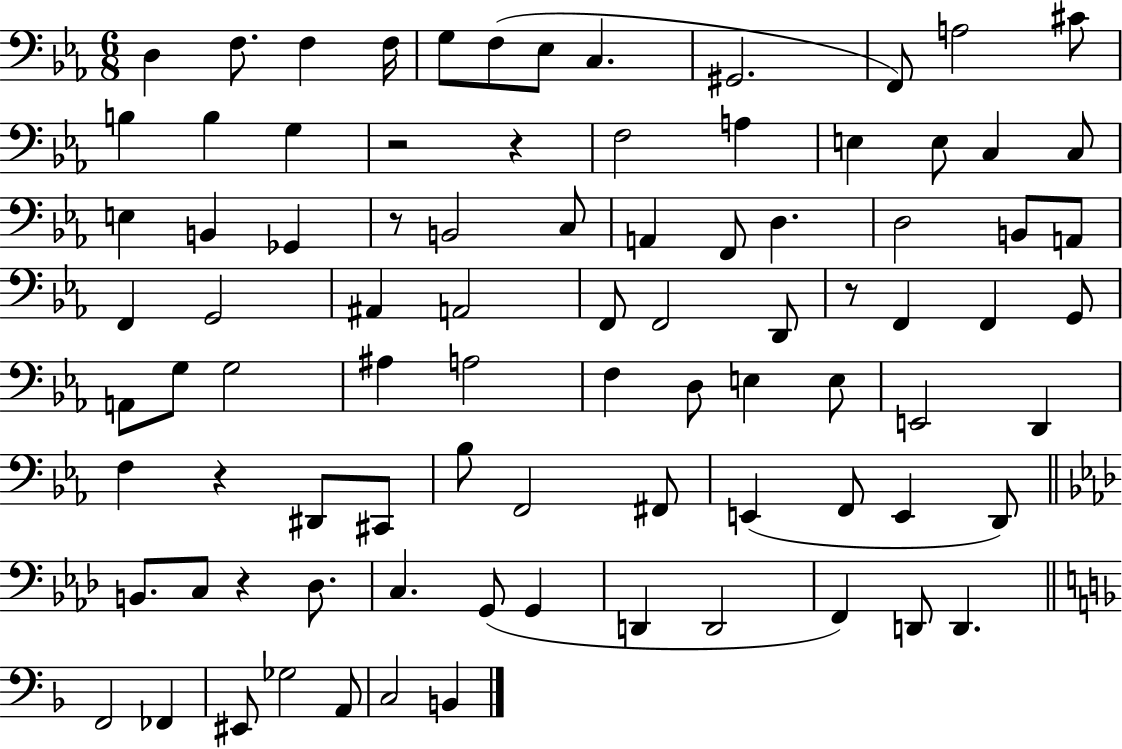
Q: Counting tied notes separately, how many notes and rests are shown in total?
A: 87